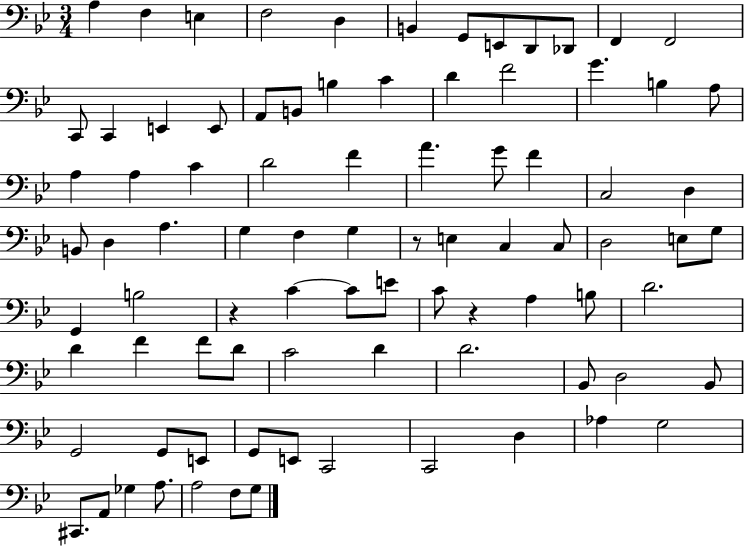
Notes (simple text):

A3/q F3/q E3/q F3/h D3/q B2/q G2/e E2/e D2/e Db2/e F2/q F2/h C2/e C2/q E2/q E2/e A2/e B2/e B3/q C4/q D4/q F4/h G4/q. B3/q A3/e A3/q A3/q C4/q D4/h F4/q A4/q. G4/e F4/q C3/h D3/q B2/e D3/q A3/q. G3/q F3/q G3/q R/e E3/q C3/q C3/e D3/h E3/e G3/e G2/q B3/h R/q C4/q C4/e E4/e C4/e R/q A3/q B3/e D4/h. D4/q F4/q F4/e D4/e C4/h D4/q D4/h. Bb2/e D3/h Bb2/e G2/h G2/e E2/e G2/e E2/e C2/h C2/h D3/q Ab3/q G3/h C#2/e. A2/e Gb3/q A3/e. A3/h F3/e G3/e